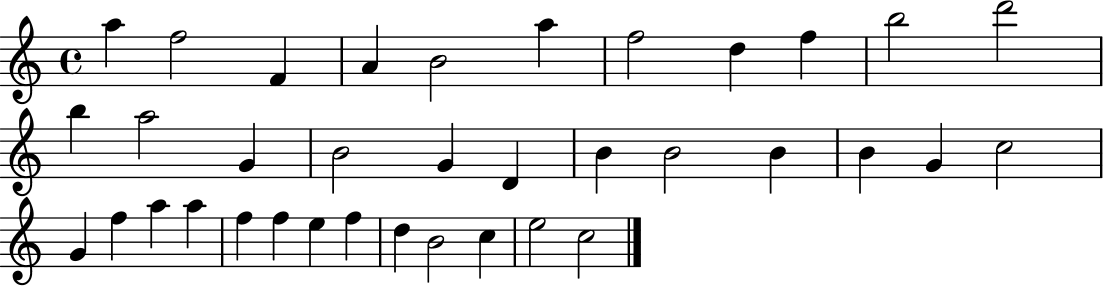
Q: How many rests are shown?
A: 0